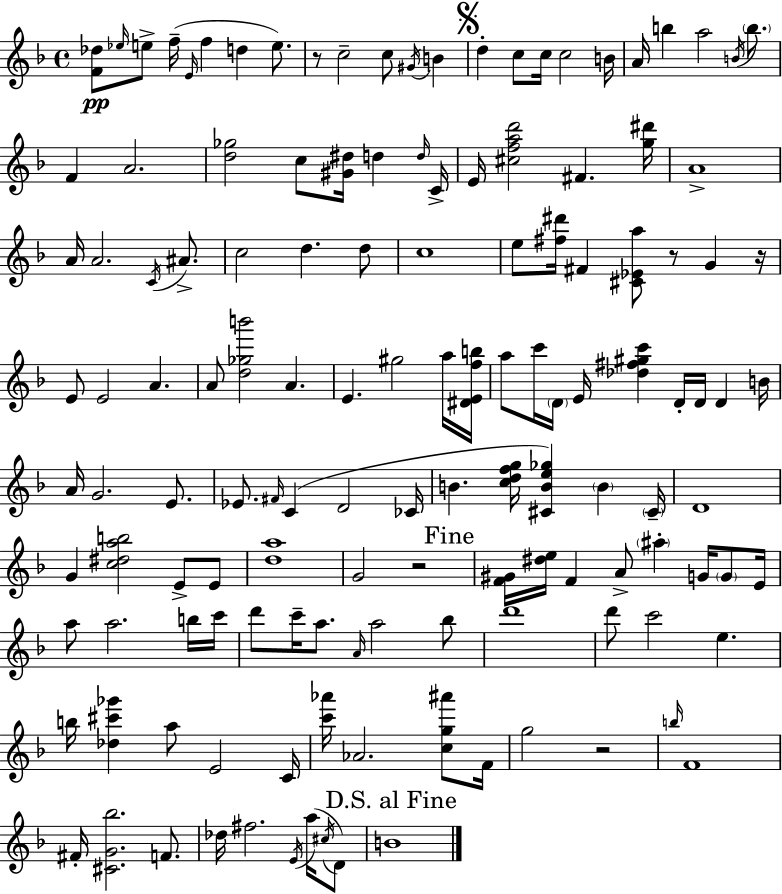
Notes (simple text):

[F4,Db5]/e {Eb5/s} E5/e F5/s {E4/s} F5/q D5/q E5/e. R/e C5/h C5/e {G#4/s} B4/q D5/q C5/e C5/s C5/h B4/s A4/s B5/q A5/h {B4/s} B5/e. F4/q A4/h. [D5,Gb5]/h C5/e [G#4,D#5]/s D5/q {D5/s} C4/s E4/s [C#5,F5,A5,D6]/h F#4/q. [G5,D#6]/s A4/w A4/s A4/h. {C4/s} A#4/e. C5/h D5/q. D5/e C5/w E5/e [F#5,D#6]/s F#4/q [C#4,Eb4,A5]/e R/e G4/q R/s E4/e E4/h A4/q. A4/e [D5,Gb5,B6]/h A4/q. E4/q. G#5/h A5/s [D#4,E4,F5,B5]/s A5/e C6/s D4/s E4/s [Db5,F#5,G#5,C6]/q D4/s D4/s D4/q B4/s A4/s G4/h. E4/e. Eb4/e. {F#4/s} C4/q D4/h Cb4/s B4/q. [C5,D5,F5,G5]/s [C#4,B4,E5,Gb5]/q B4/q C#4/s D4/w G4/q [C5,D#5,A5,B5]/h E4/e E4/e [D5,A5]/w G4/h R/h [F4,G#4]/s [D#5,E5]/s F4/q A4/e A#5/q G4/s G4/e E4/s A5/e A5/h. B5/s C6/s D6/e C6/s A5/e. {A4/s} A5/h Bb5/e D6/w D6/e C6/h E5/q. B5/s [Db5,C#6,Gb6]/q A5/e E4/h C4/s [C6,Ab6]/s Ab4/h. [C5,G5,A#6]/e F4/s G5/h R/h {B5/s} F4/w F#4/s [C#4,G4,Bb5]/h. F4/e. Db5/s F#5/h. {E4/s} A5/s {C#5/s} D4/e B4/w